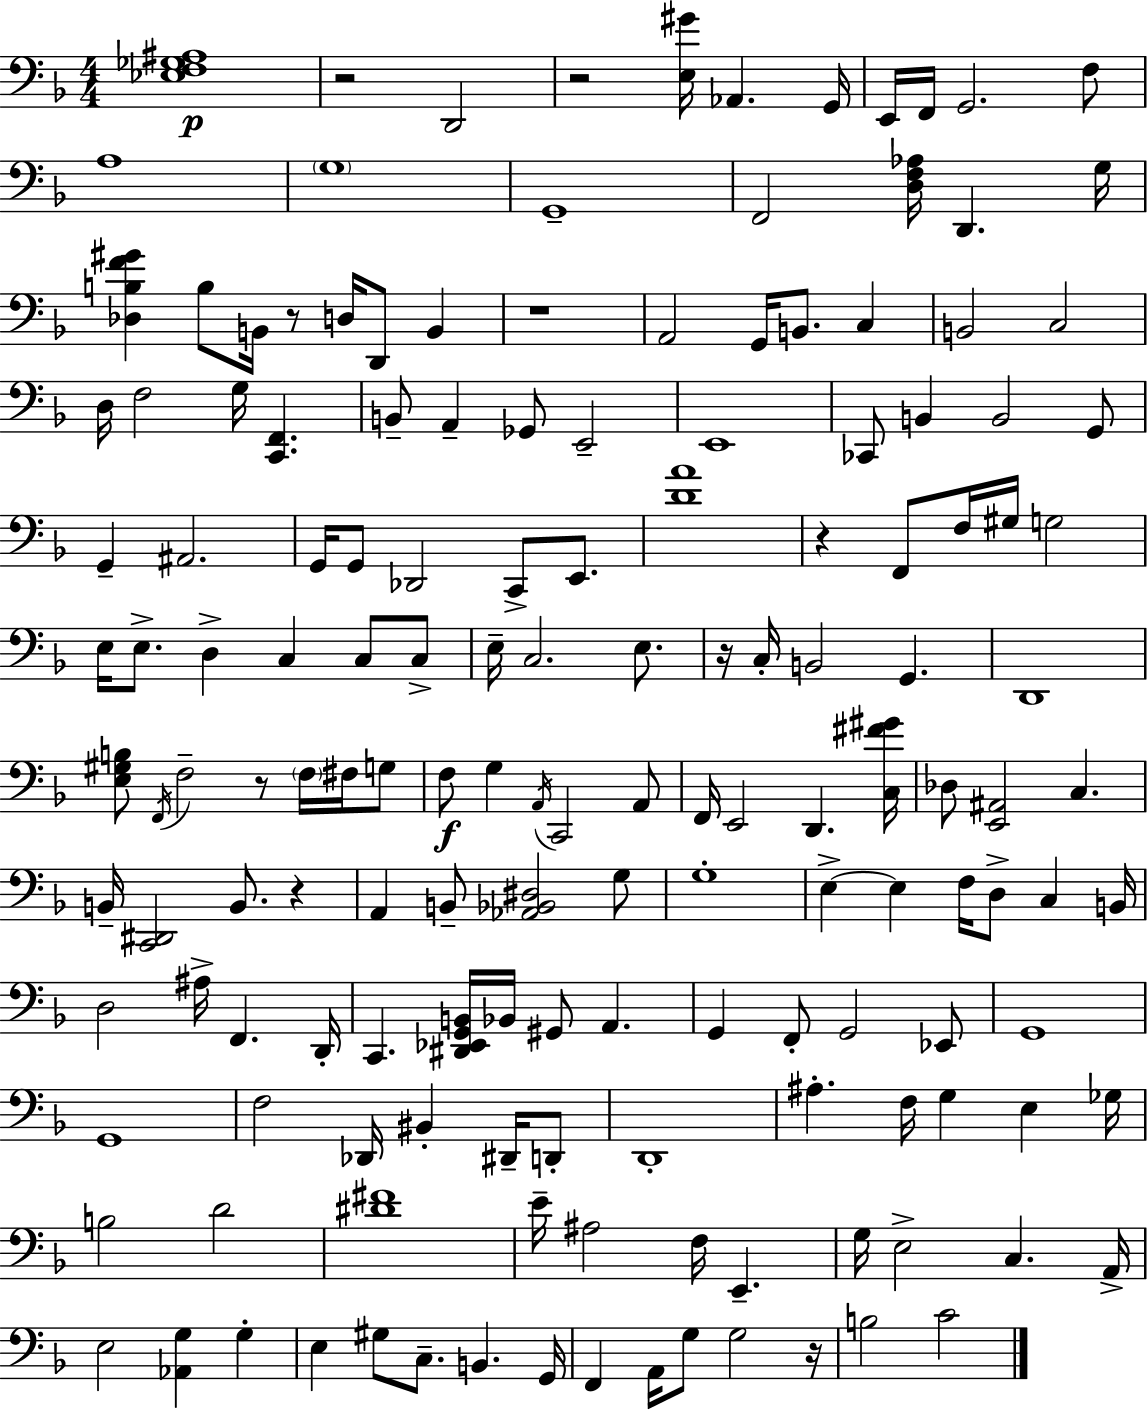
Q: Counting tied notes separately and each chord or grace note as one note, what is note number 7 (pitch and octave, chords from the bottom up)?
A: F2